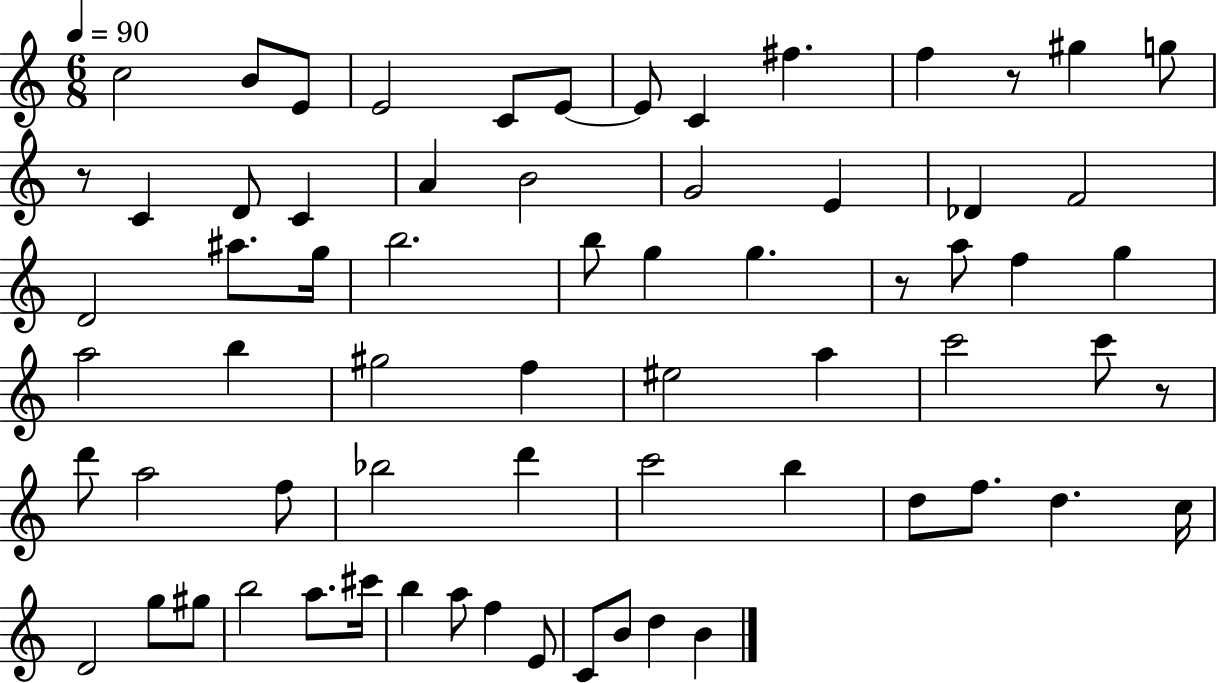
C5/h B4/e E4/e E4/h C4/e E4/e E4/e C4/q F#5/q. F5/q R/e G#5/q G5/e R/e C4/q D4/e C4/q A4/q B4/h G4/h E4/q Db4/q F4/h D4/h A#5/e. G5/s B5/h. B5/e G5/q G5/q. R/e A5/e F5/q G5/q A5/h B5/q G#5/h F5/q E#5/h A5/q C6/h C6/e R/e D6/e A5/h F5/e Bb5/h D6/q C6/h B5/q D5/e F5/e. D5/q. C5/s D4/h G5/e G#5/e B5/h A5/e. C#6/s B5/q A5/e F5/q E4/e C4/e B4/e D5/q B4/q